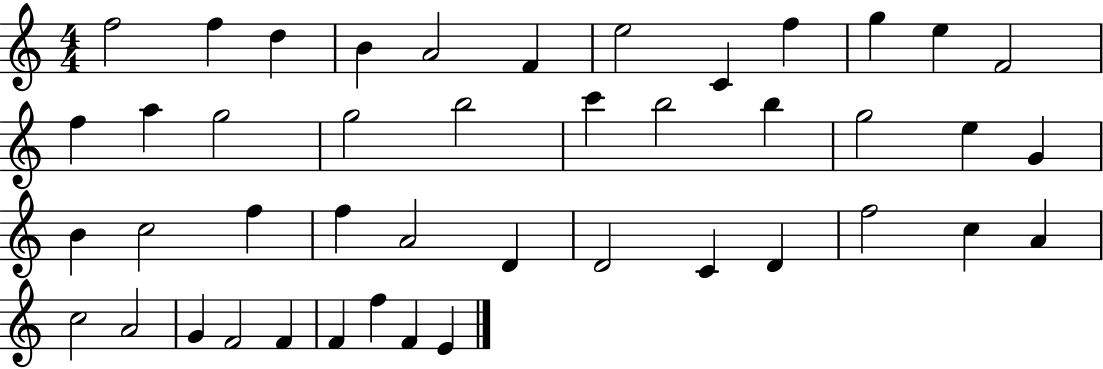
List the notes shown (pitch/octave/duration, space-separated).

F5/h F5/q D5/q B4/q A4/h F4/q E5/h C4/q F5/q G5/q E5/q F4/h F5/q A5/q G5/h G5/h B5/h C6/q B5/h B5/q G5/h E5/q G4/q B4/q C5/h F5/q F5/q A4/h D4/q D4/h C4/q D4/q F5/h C5/q A4/q C5/h A4/h G4/q F4/h F4/q F4/q F5/q F4/q E4/q